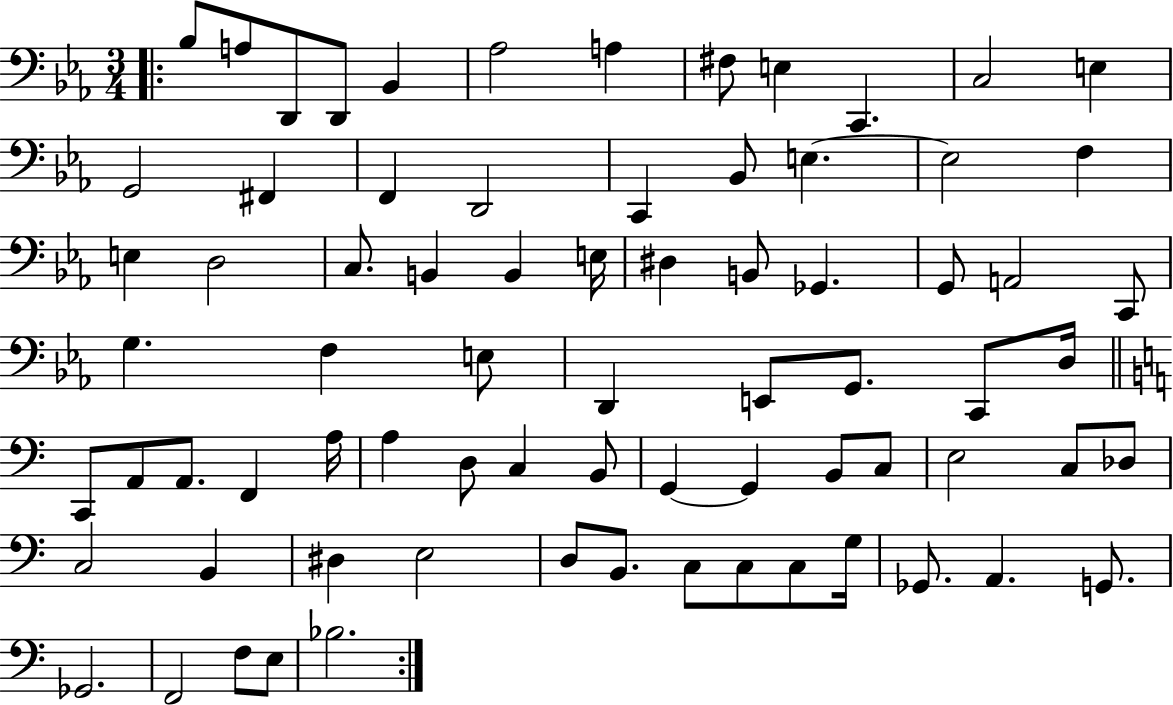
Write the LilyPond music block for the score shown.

{
  \clef bass
  \numericTimeSignature
  \time 3/4
  \key ees \major
  \repeat volta 2 { \bar ".|:" bes8 a8 d,8 d,8 bes,4 | aes2 a4 | fis8 e4 c,4. | c2 e4 | \break g,2 fis,4 | f,4 d,2 | c,4 bes,8 e4.~ | e2 f4 | \break e4 d2 | c8. b,4 b,4 e16 | dis4 b,8 ges,4. | g,8 a,2 c,8 | \break g4. f4 e8 | d,4 e,8 g,8. c,8 d16 | \bar "||" \break \key c \major c,8 a,8 a,8. f,4 a16 | a4 d8 c4 b,8 | g,4~ g,4 b,8 c8 | e2 c8 des8 | \break c2 b,4 | dis4 e2 | d8 b,8. c8 c8 c8 g16 | ges,8. a,4. g,8. | \break ges,2. | f,2 f8 e8 | bes2. | }
}